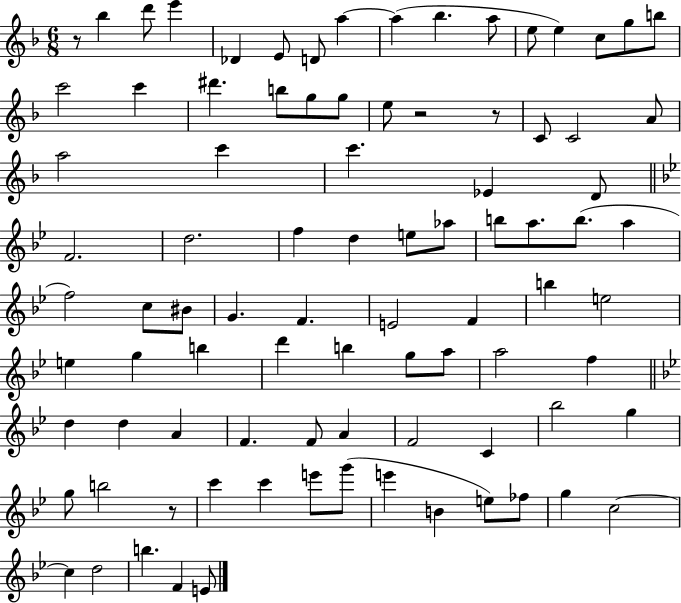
R/e Bb5/q D6/e E6/q Db4/q E4/e D4/e A5/q A5/q Bb5/q. A5/e E5/e E5/q C5/e G5/e B5/e C6/h C6/q D#6/q. B5/e G5/e G5/e E5/e R/h R/e C4/e C4/h A4/e A5/h C6/q C6/q. Eb4/q D4/e F4/h. D5/h. F5/q D5/q E5/e Ab5/e B5/e A5/e. B5/e. A5/q F5/h C5/e B#4/e G4/q. F4/q. E4/h F4/q B5/q E5/h E5/q G5/q B5/q D6/q B5/q G5/e A5/e A5/h F5/q D5/q D5/q A4/q F4/q. F4/e A4/q F4/h C4/q Bb5/h G5/q G5/e B5/h R/e C6/q C6/q E6/e G6/e E6/q B4/q E5/e Fb5/e G5/q C5/h C5/q D5/h B5/q. F4/q E4/e